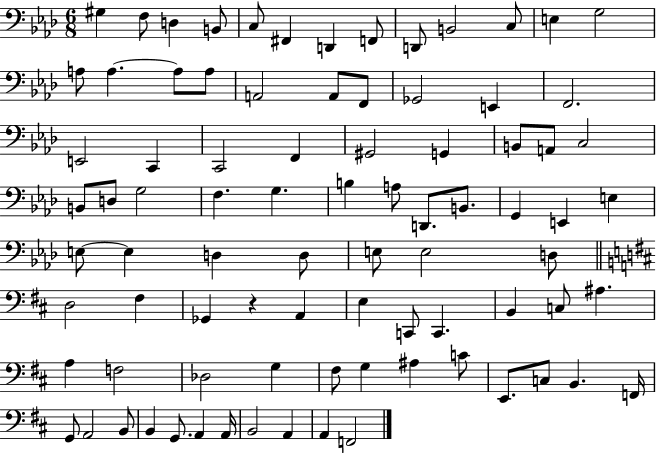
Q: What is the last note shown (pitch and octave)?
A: F2